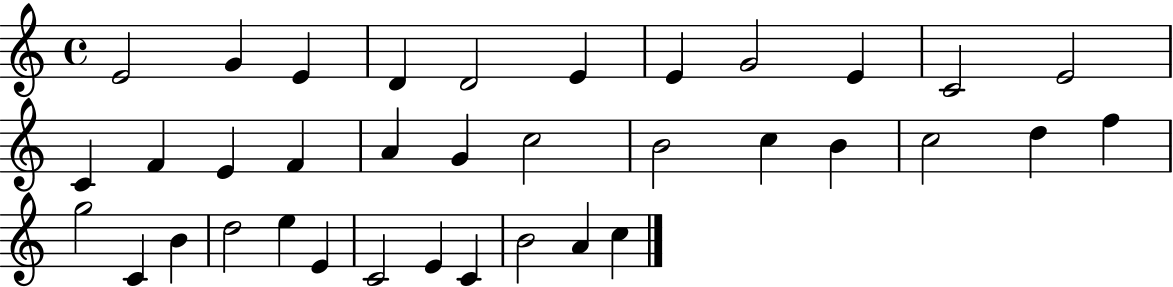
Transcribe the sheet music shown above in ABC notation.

X:1
T:
M:C
L:1/8
K:C
E4 G2 E2 | D2 D4 E2 | E2 G4 E2 | C4 E4 |
C2 F2 E2 F2 | A2 G2 c4 | B4 c2 B2 | c4 d2 f2 |
g4 C2 B2 | d4 e2 E2 | C4 E2 C2 | B4 A2 c2 |]